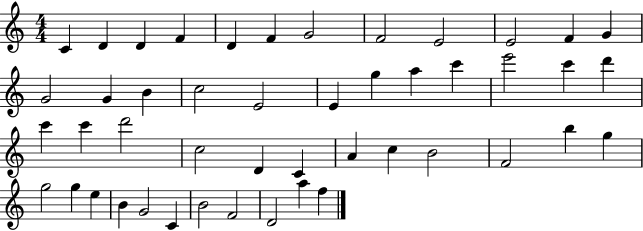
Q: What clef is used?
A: treble